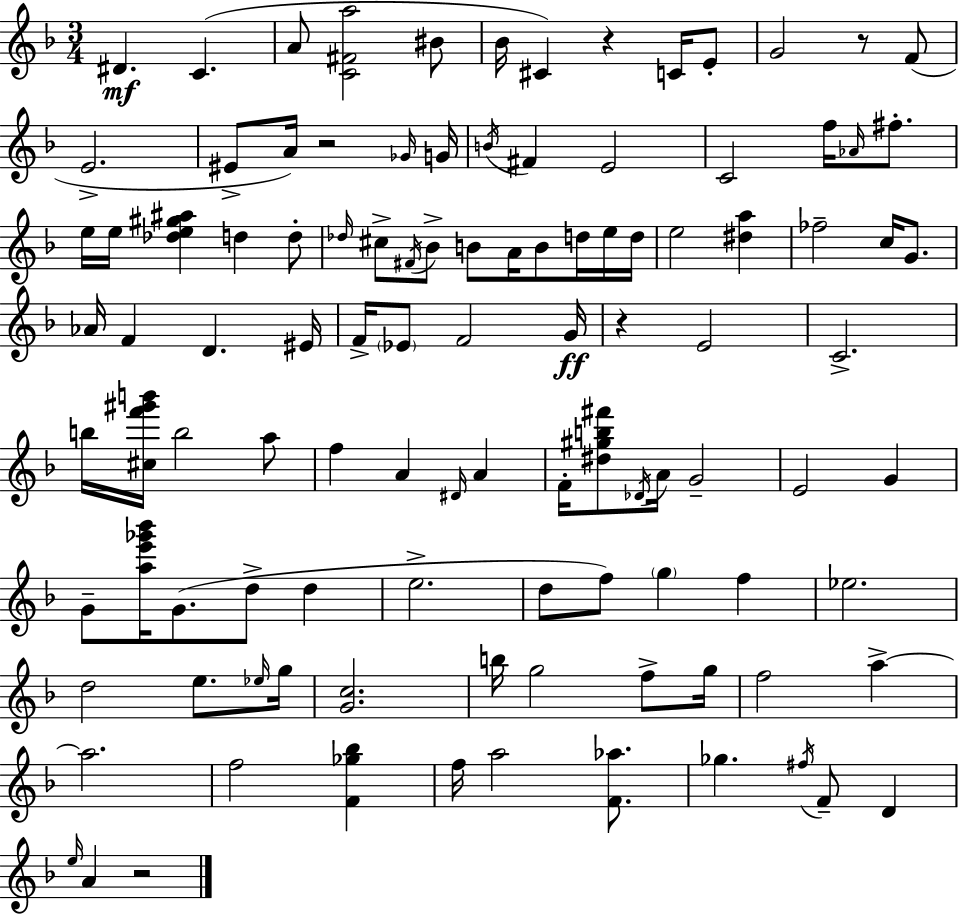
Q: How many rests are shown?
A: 5